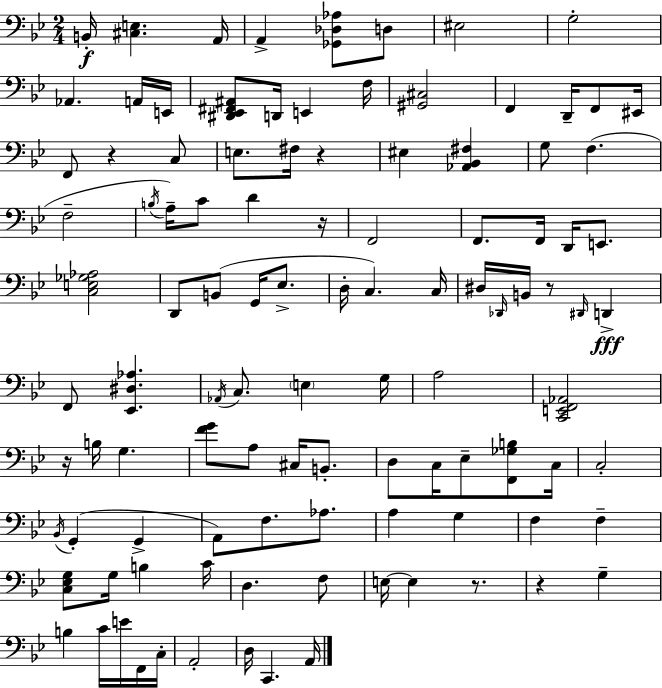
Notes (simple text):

B2/s [C#3,E3]/q. A2/s A2/q [Gb2,Db3,Ab3]/e D3/e E#3/h G3/h Ab2/q. A2/s E2/s [D#2,Eb2,F#2,A#2]/e D2/s E2/q F3/s [G#2,C#3]/h F2/q D2/s F2/e E#2/s F2/e R/q C3/e E3/e. F#3/s R/q E#3/q [Ab2,Bb2,F#3]/q G3/e F3/q. F3/h {B3/s} A3/s C4/e D4/q R/s F2/h F2/e. F2/s D2/s E2/e. [C3,E3,Gb3,Ab3]/h D2/e B2/e G2/s Eb3/e. D3/s C3/q. C3/s D#3/s {Db2/s} B2/s R/e {D#2/s} D2/q F2/e [Eb2,D#3,Ab3]/q. {Ab2/s} C3/e. E3/q G3/s A3/h [C2,E2,F2,Ab2]/h R/s B3/s G3/q. [F4,G4]/e A3/e C#3/s B2/e. D3/e C3/s Eb3/e [F2,Gb3,B3]/e C3/s C3/h {Bb2/s} G2/q G2/q A2/e F3/e. Ab3/e. A3/q G3/q F3/q F3/q [C3,Eb3,G3]/e G3/s B3/q C4/s D3/q. F3/e E3/s E3/q R/e. R/q G3/q B3/q C4/s E4/s F2/s C3/s A2/h D3/s C2/q. A2/s